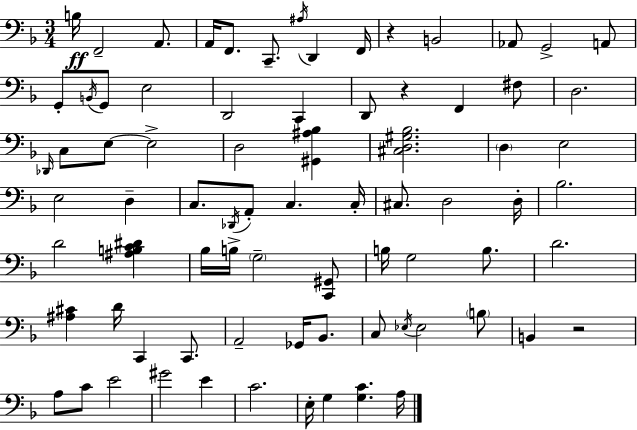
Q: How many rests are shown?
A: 3